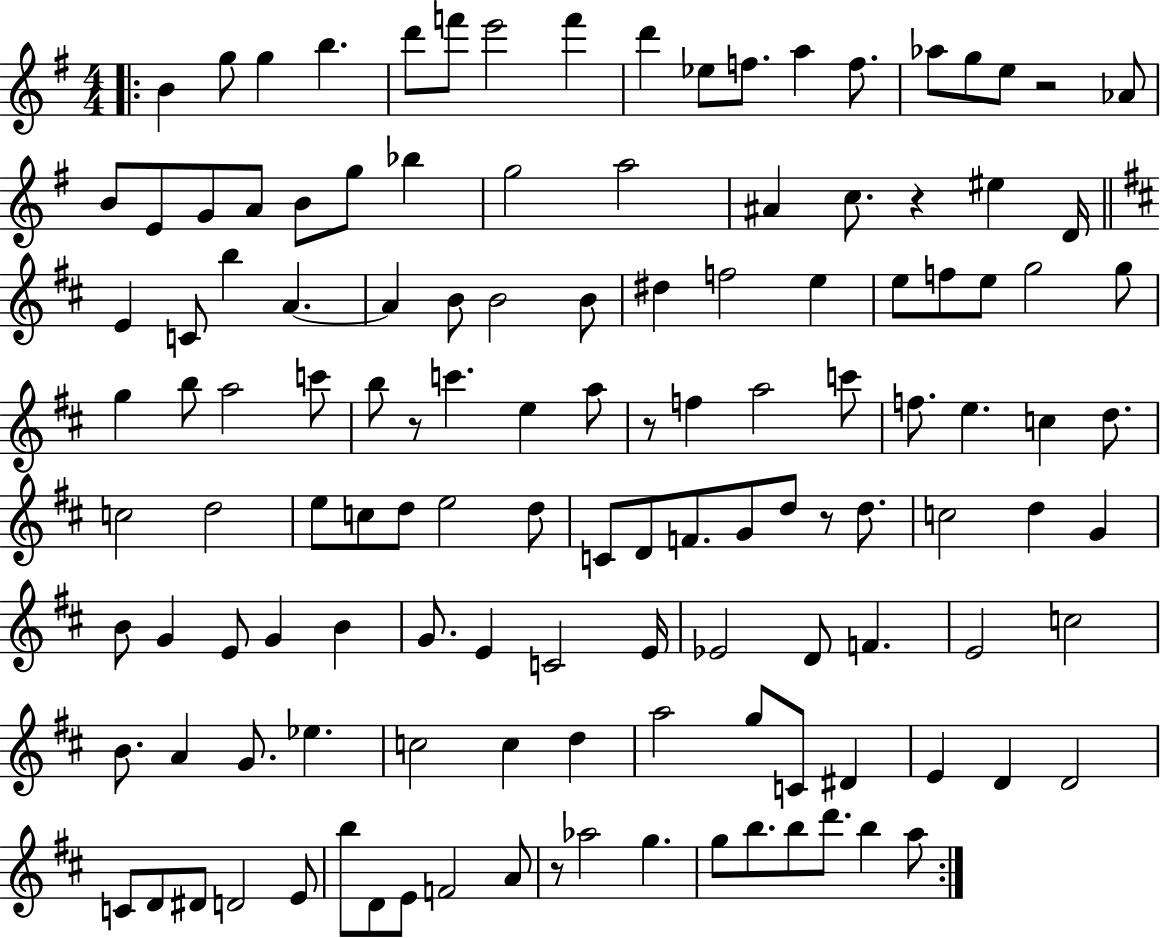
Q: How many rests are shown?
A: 6